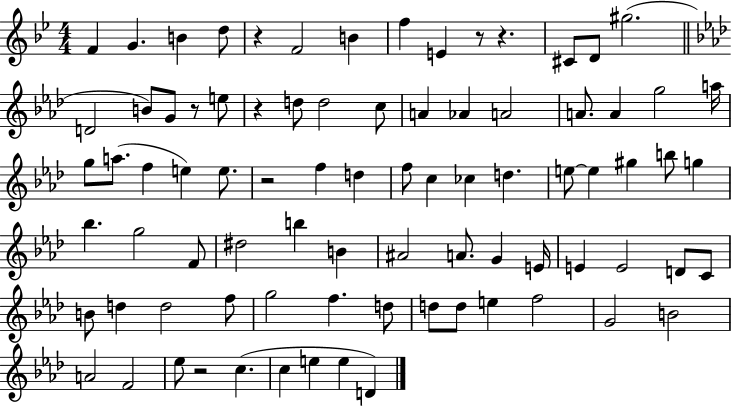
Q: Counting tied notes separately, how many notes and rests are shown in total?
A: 83